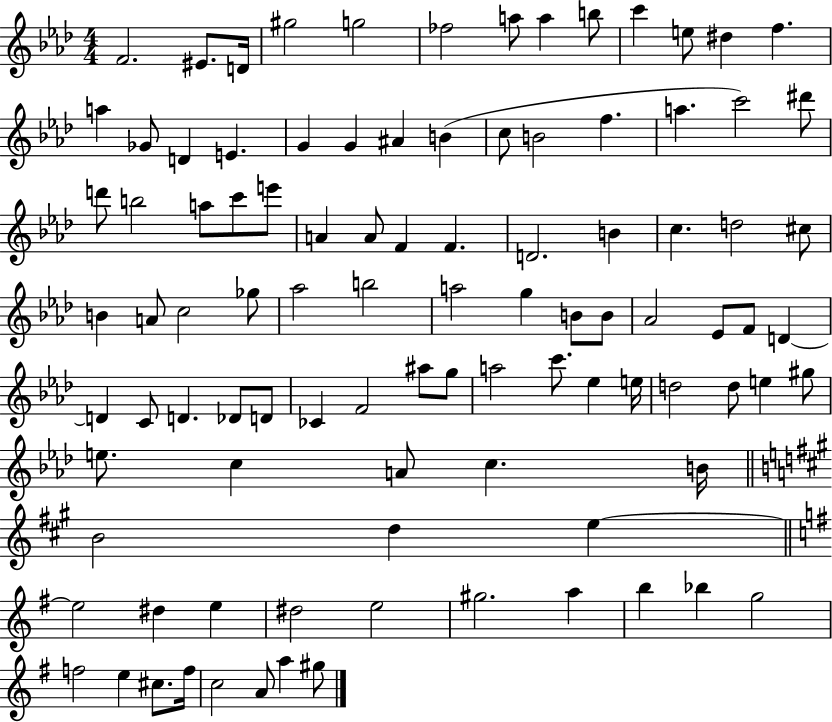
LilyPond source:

{
  \clef treble
  \numericTimeSignature
  \time 4/4
  \key aes \major
  f'2. eis'8. d'16 | gis''2 g''2 | fes''2 a''8 a''4 b''8 | c'''4 e''8 dis''4 f''4. | \break a''4 ges'8 d'4 e'4. | g'4 g'4 ais'4 b'4( | c''8 b'2 f''4. | a''4. c'''2) dis'''8 | \break d'''8 b''2 a''8 c'''8 e'''8 | a'4 a'8 f'4 f'4. | d'2. b'4 | c''4. d''2 cis''8 | \break b'4 a'8 c''2 ges''8 | aes''2 b''2 | a''2 g''4 b'8 b'8 | aes'2 ees'8 f'8 d'4~ | \break d'4 c'8 d'4. des'8 d'8 | ces'4 f'2 ais''8 g''8 | a''2 c'''8. ees''4 e''16 | d''2 d''8 e''4 gis''8 | \break e''8. c''4 a'8 c''4. b'16 | \bar "||" \break \key a \major b'2 d''4 e''4~ | \bar "||" \break \key e \minor e''2 dis''4 e''4 | dis''2 e''2 | gis''2. a''4 | b''4 bes''4 g''2 | \break f''2 e''4 cis''8. f''16 | c''2 a'8 a''4 gis''8 | \bar "|."
}